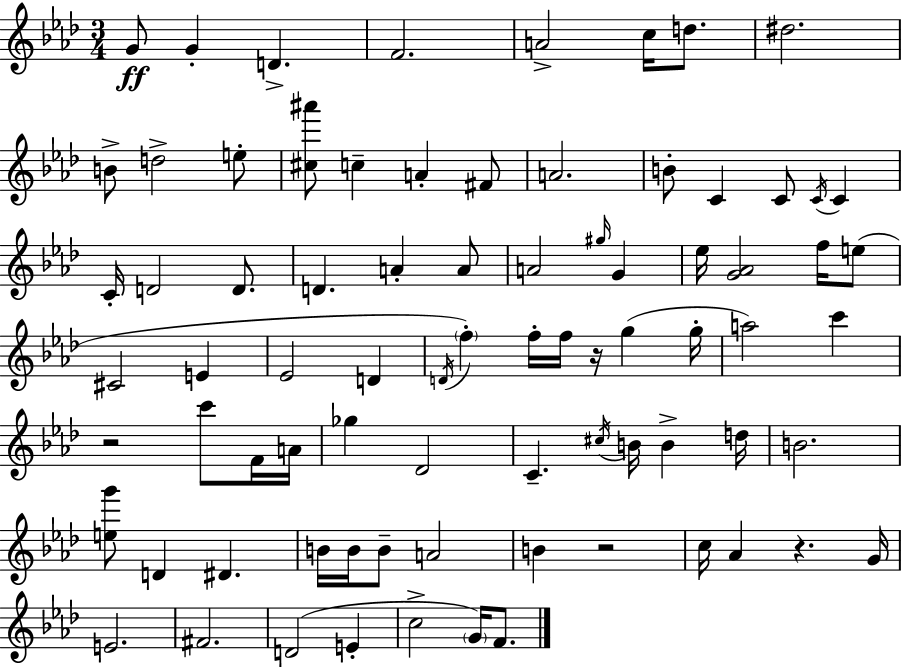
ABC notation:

X:1
T:
M:3/4
L:1/8
K:Fm
!ff!G .G2 !accent!=D3 | F6 | !accent!=A4 c/2 =d3/2 | ^d6 |
!accent!=B !accent!=d4 .=e | [^c^a'] !tenuto!=c2 .=A2 ^F | =A6 | .=B C2 C {/C/2} C2 |
.C/2 =D4 =D3/2 | =D3 .=A2 =A | =A4 {^g/2} =G2 | e/2 [GA]4 f/2 (=e |
^C4 =E2 | E4 =D2 | {/=D/2} .f2) .f/2 f/2 z/2 (g2 .g/2 | =a4) c'2 |
z4 c' F/2 =A/2 | _g2 D4 | !tenuto!C3 {/^c/2} =B/2 !accent!=B2 =d/2 | =B6 |
[=eg'] =D2 ^D3 | =B/2 =B/2 !tenuto!=B =A4 | =B2 z4 | c/2 A2 z3 G/2 |
=E6 | ^F6 | (=D4 .=E2 | !accent!c4 G/2) F3/2 |]